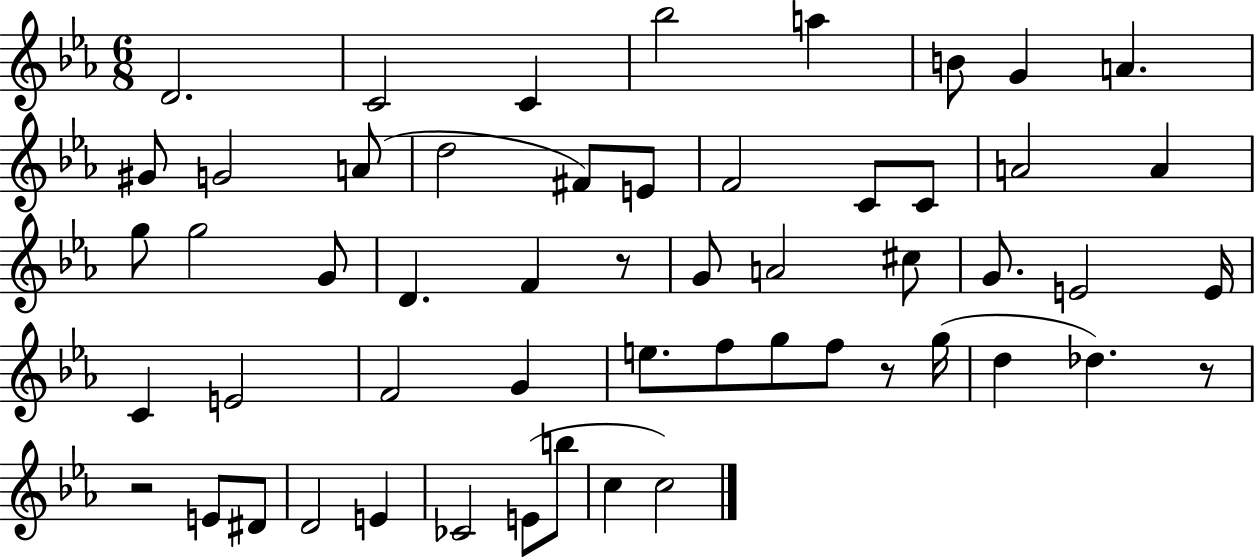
X:1
T:
M:6/8
L:1/8
K:Eb
D6 | C4 C2 | b4 =a2 | =B G2 =A3 |
^G =G4 (=A | d4 ^F) =E | F4 C C | =A4 =A2 |
g g4 G | D3 F2 z | G =A4 ^c | G3/2 =E4 =E/2 |
C2 =E4 | F4 G2 | =e3/2 f g f z (g/2 | d2 _d3) z |
z4 =E ^D | D4 =E2 | _C4 (=E =b | c2 c4) |]